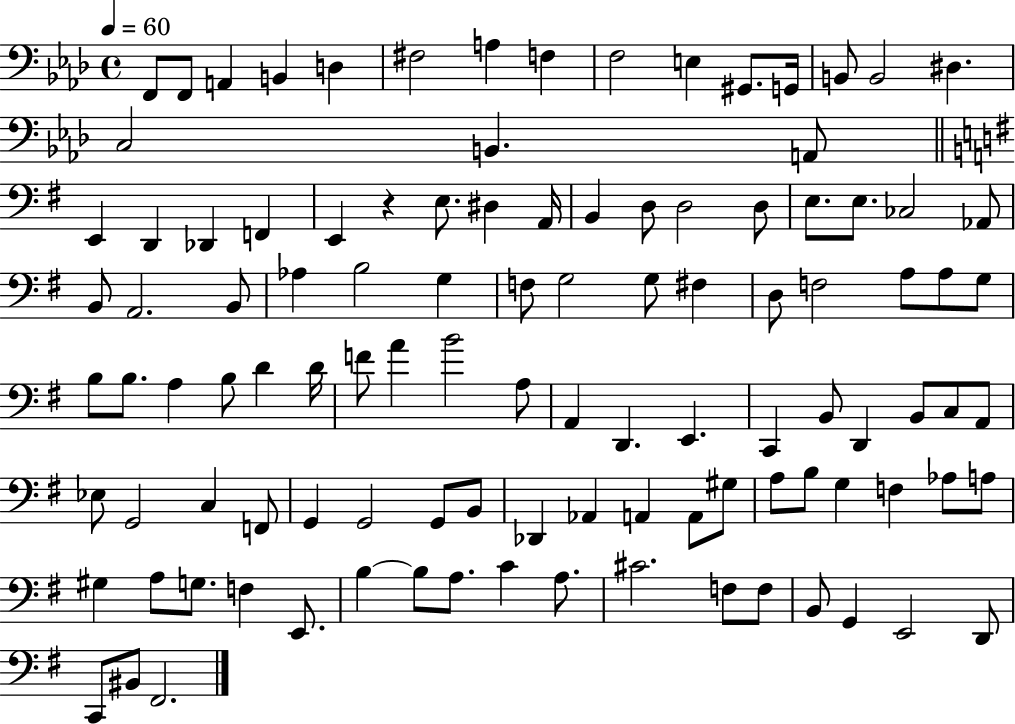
F2/e F2/e A2/q B2/q D3/q F#3/h A3/q F3/q F3/h E3/q G#2/e. G2/s B2/e B2/h D#3/q. C3/h B2/q. A2/e E2/q D2/q Db2/q F2/q E2/q R/q E3/e. D#3/q A2/s B2/q D3/e D3/h D3/e E3/e. E3/e. Cb3/h Ab2/e B2/e A2/h. B2/e Ab3/q B3/h G3/q F3/e G3/h G3/e F#3/q D3/e F3/h A3/e A3/e G3/e B3/e B3/e. A3/q B3/e D4/q D4/s F4/e A4/q B4/h A3/e A2/q D2/q. E2/q. C2/q B2/e D2/q B2/e C3/e A2/e Eb3/e G2/h C3/q F2/e G2/q G2/h G2/e B2/e Db2/q Ab2/q A2/q A2/e G#3/e A3/e B3/e G3/q F3/q Ab3/e A3/e G#3/q A3/e G3/e. F3/q E2/e. B3/q B3/e A3/e. C4/q A3/e. C#4/h. F3/e F3/e B2/e G2/q E2/h D2/e C2/e B#2/e F#2/h.